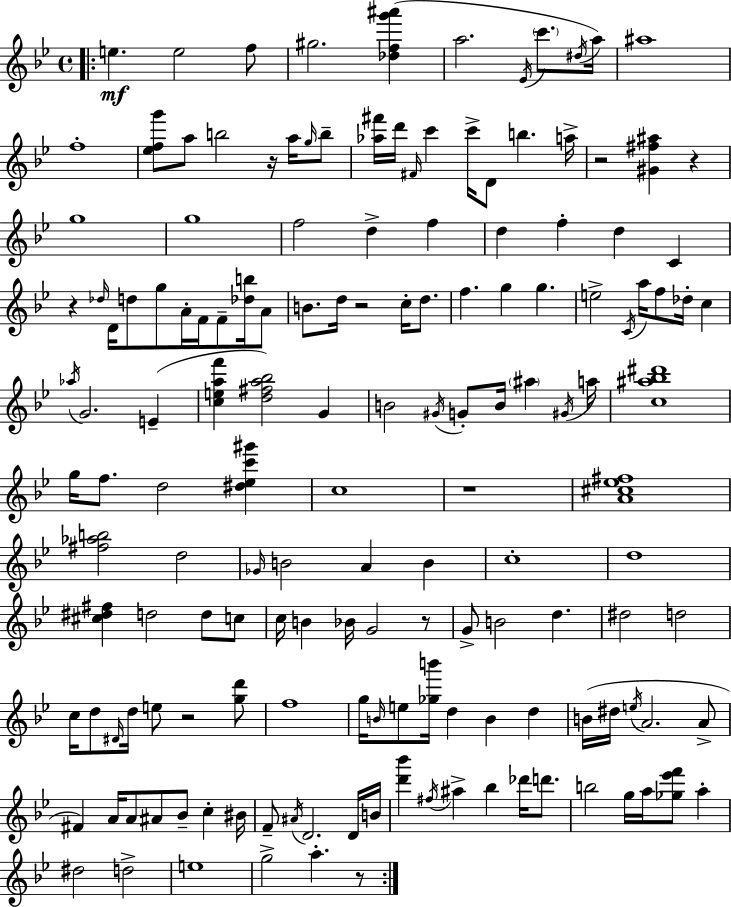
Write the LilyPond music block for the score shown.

{
  \clef treble
  \time 4/4
  \defaultTimeSignature
  \key g \minor
  \repeat volta 2 { \bar ".|:" e''4.\mf e''2 f''8 | gis''2. <des'' f'' g''' ais'''>4( | a''2. \acciaccatura { ees'16 } \parenthesize c'''8. \acciaccatura { dis''16 } a''16) | ais''1 | \break f''1-. | <ees'' f'' g'''>8 a''8 b''2 r16 a''16 \grace { g''16 } b''8-- | <aes'' fis'''>16 d'''16 \grace { fis'16 } c'''4 c'''16-> d'8 b''4. a''16-> | r2 <gis' fis'' ais''>4 r4 | \break g''1 | g''1 | f''2 d''4-> f''4 | d''4 f''4-. d''4 c'4 | \break r4 \grace { des''16 } d'16 d''8 g''8 a'16-. f'16 f'8-- <des'' b''>16 a'8 | b'8. d''16 r2 c''16-. d''8. | f''4. g''4 g''4. | e''2-> \acciaccatura { c'16 } a''16 f''8 des''16-. c''4 | \break \acciaccatura { aes''16 } g'2. e'4--( | <c'' e'' a'' f'''>4 <d'' fis'' a'' bes''>2) g'4 | b'2 \acciaccatura { gis'16 } g'8-. b'16 \parenthesize ais''4 \acciaccatura { gis'16 } a''16 | <c'' ais'' bes'' dis'''>1 | \break g''16 f''8. d''2 <dis'' ees'' c''' gis'''>4 | c''1 | r1 | <a' cis'' ees'' fis''>1 | \break <fis'' aes'' b''>2 d''2 | \grace { ges'16 } b'2 a'4 b'4 | c''1-. | d''1 | \break <cis'' dis'' fis''>4 d''2 d''8 c''8 | c''16 b'4 bes'16 g'2 r8 | g'8-> b'2 d''4. | dis''2 d''2 | \break c''16 d''8 \grace { dis'16 } d''16 e''8 r2 <g'' d'''>8 | f''1 | g''16 \grace { b'16 } e''8 <ges'' b'''>16 d''4 b'4 d''4 | b'16( dis''16 \acciaccatura { e''16 } a'2. a'8-> | \break fis'4) a'16 a'8 ais'8 bes'8-- c''4-. bis'16 | f'8-- \acciaccatura { ais'16 } d'2. d'16 b'16 | <d''' bes'''>4 \acciaccatura { fis''16 } ais''4-> bes''4 des'''16 d'''8. | b''2 g''16 a''16 <ges'' ees''' f'''>8 a''4-. | \break dis''2 d''2-> | e''1 | g''2-> a''4.-. r8 | }
}